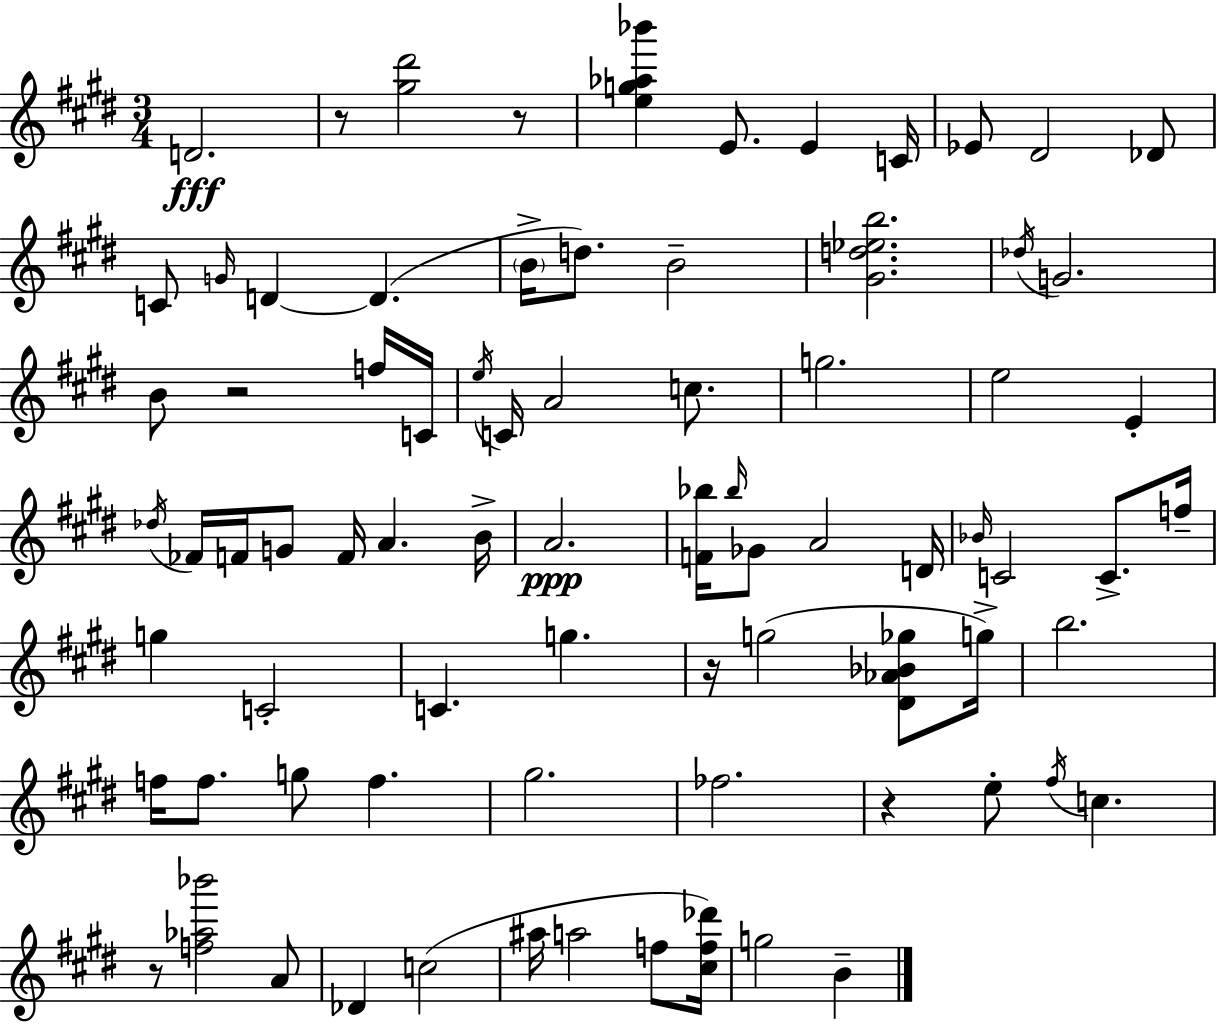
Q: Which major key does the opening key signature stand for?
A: E major